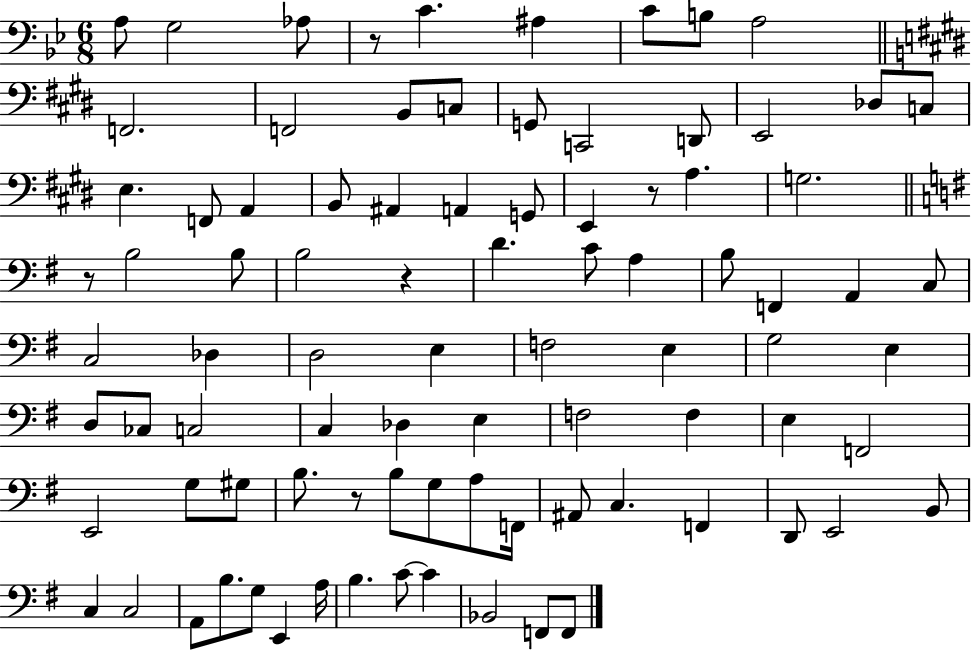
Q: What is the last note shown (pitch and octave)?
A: F2